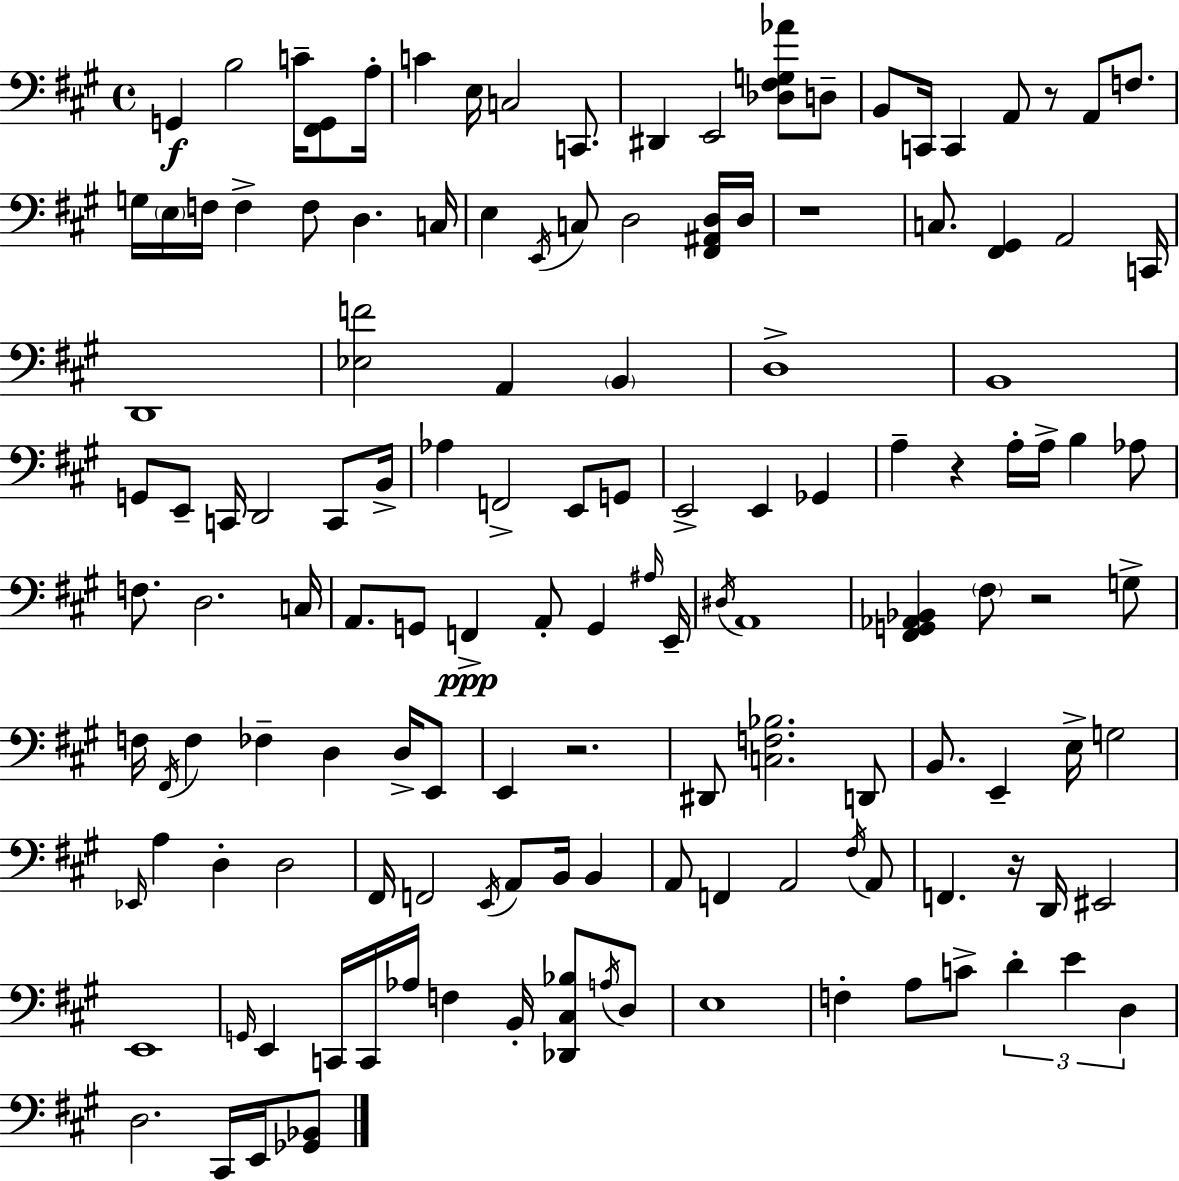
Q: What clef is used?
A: bass